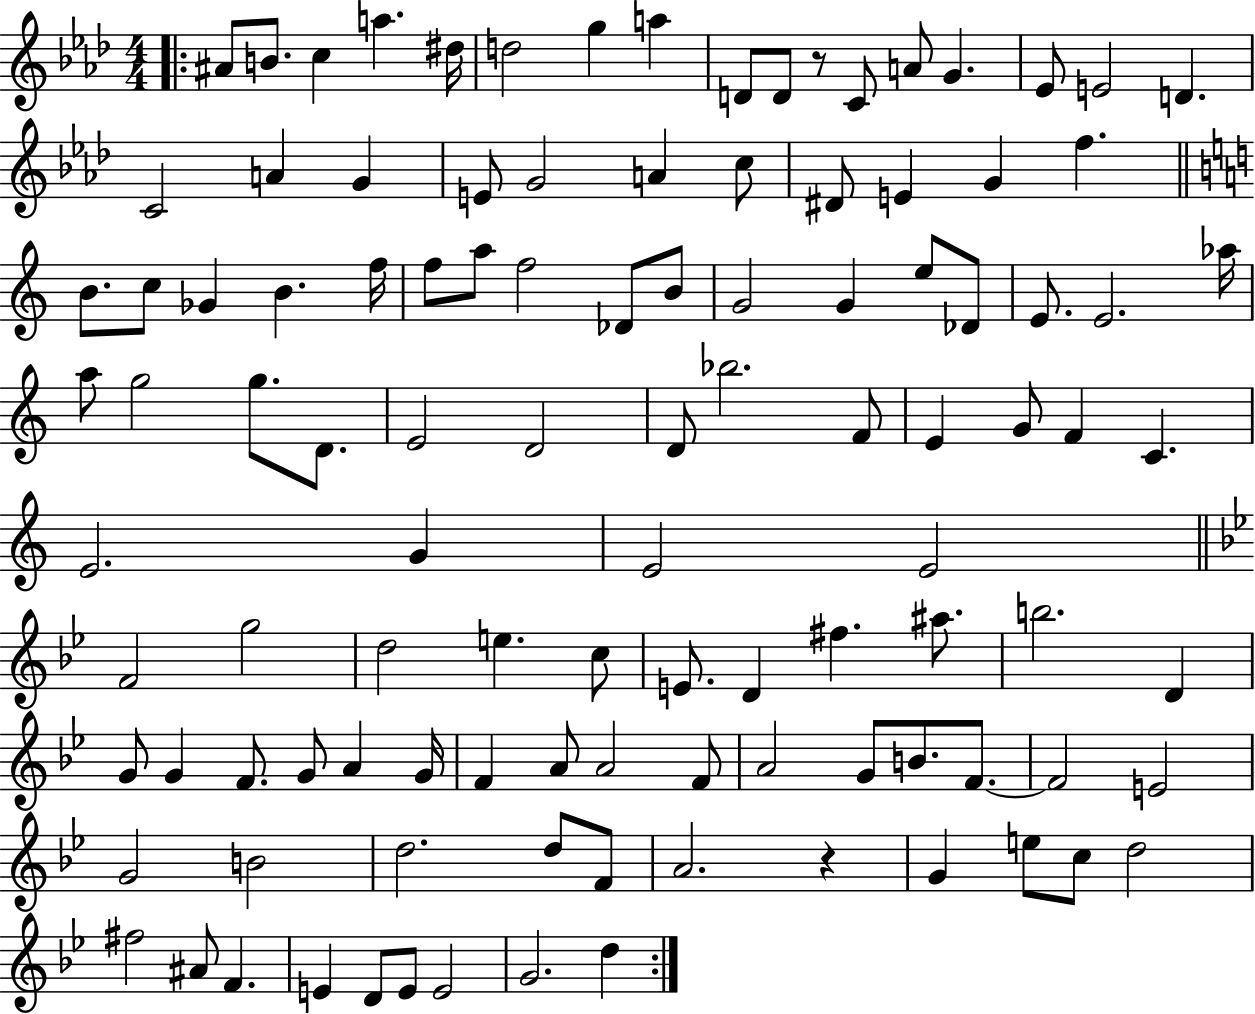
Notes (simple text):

A#4/e B4/e. C5/q A5/q. D#5/s D5/h G5/q A5/q D4/e D4/e R/e C4/e A4/e G4/q. Eb4/e E4/h D4/q. C4/h A4/q G4/q E4/e G4/h A4/q C5/e D#4/e E4/q G4/q F5/q. B4/e. C5/e Gb4/q B4/q. F5/s F5/e A5/e F5/h Db4/e B4/e G4/h G4/q E5/e Db4/e E4/e. E4/h. Ab5/s A5/e G5/h G5/e. D4/e. E4/h D4/h D4/e Bb5/h. F4/e E4/q G4/e F4/q C4/q. E4/h. G4/q E4/h E4/h F4/h G5/h D5/h E5/q. C5/e E4/e. D4/q F#5/q. A#5/e. B5/h. D4/q G4/e G4/q F4/e. G4/e A4/q G4/s F4/q A4/e A4/h F4/e A4/h G4/e B4/e. F4/e. F4/h E4/h G4/h B4/h D5/h. D5/e F4/e A4/h. R/q G4/q E5/e C5/e D5/h F#5/h A#4/e F4/q. E4/q D4/e E4/e E4/h G4/h. D5/q